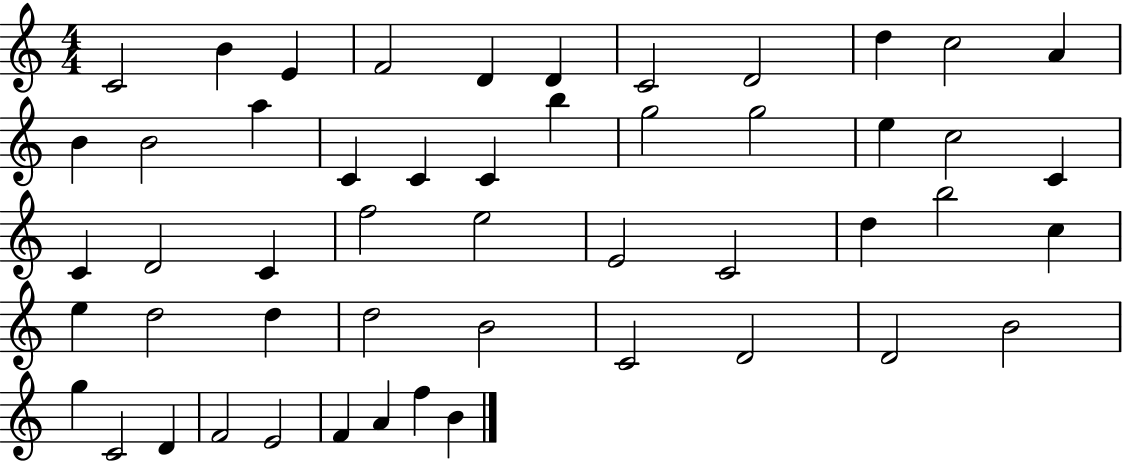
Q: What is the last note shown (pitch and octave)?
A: B4